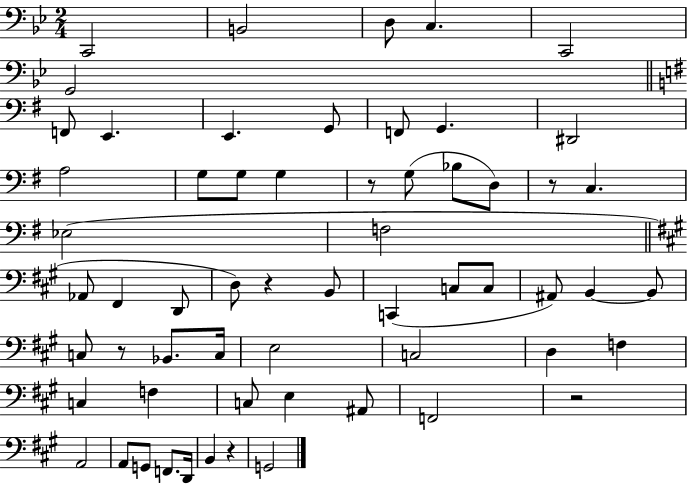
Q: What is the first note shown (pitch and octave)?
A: C2